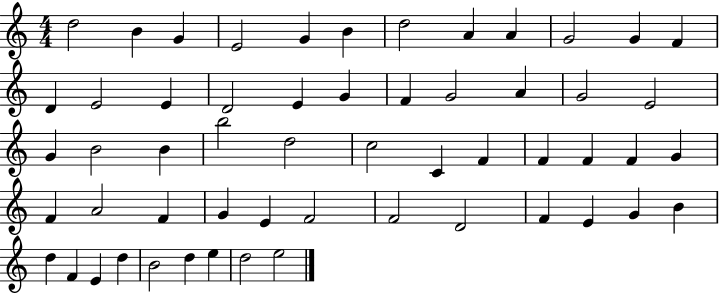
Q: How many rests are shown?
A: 0